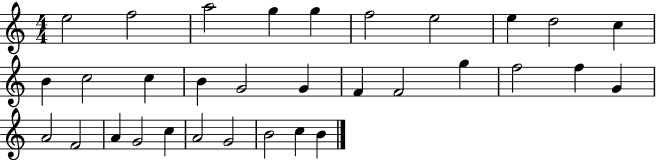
X:1
T:
M:4/4
L:1/8
K:C
e4 f4 | a4 g2 g2 | f4 e4 | e2 d4 c2 |
B2 c4 c2 | B2 G4 G2 | F2 F4 g2 | f4 f2 G2 |
A4 F4 | A2 G4 c2 | A4 G4 | B4 c2 B2 |]